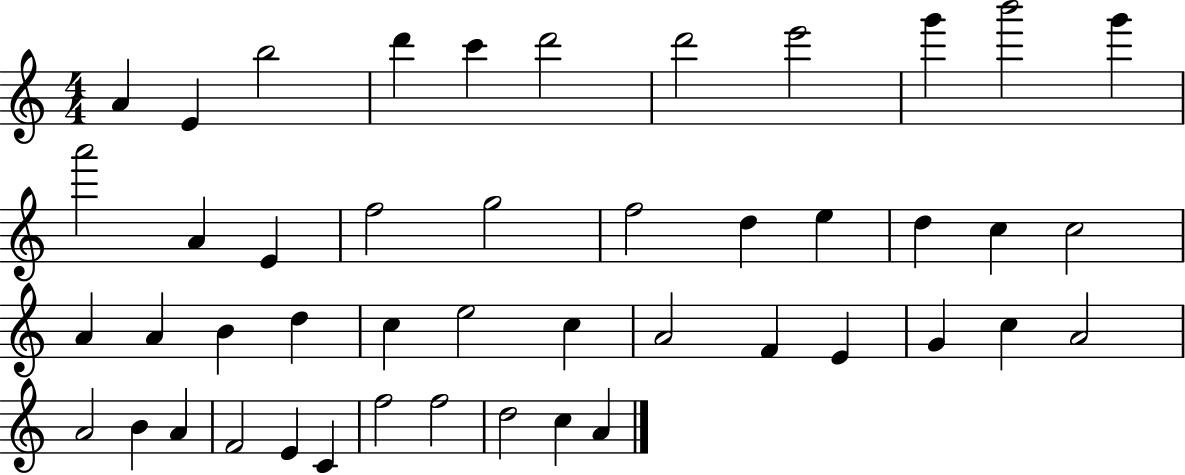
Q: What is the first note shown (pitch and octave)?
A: A4